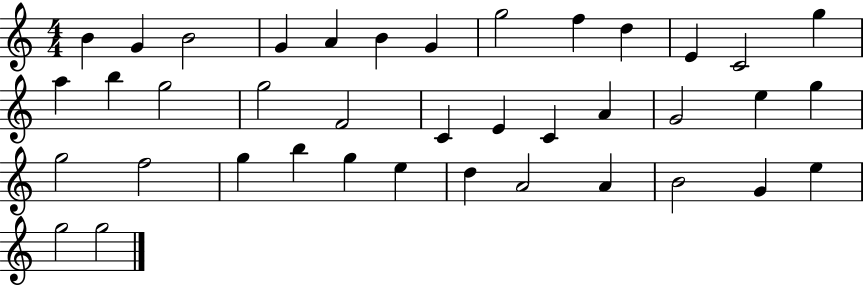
{
  \clef treble
  \numericTimeSignature
  \time 4/4
  \key c \major
  b'4 g'4 b'2 | g'4 a'4 b'4 g'4 | g''2 f''4 d''4 | e'4 c'2 g''4 | \break a''4 b''4 g''2 | g''2 f'2 | c'4 e'4 c'4 a'4 | g'2 e''4 g''4 | \break g''2 f''2 | g''4 b''4 g''4 e''4 | d''4 a'2 a'4 | b'2 g'4 e''4 | \break g''2 g''2 | \bar "|."
}